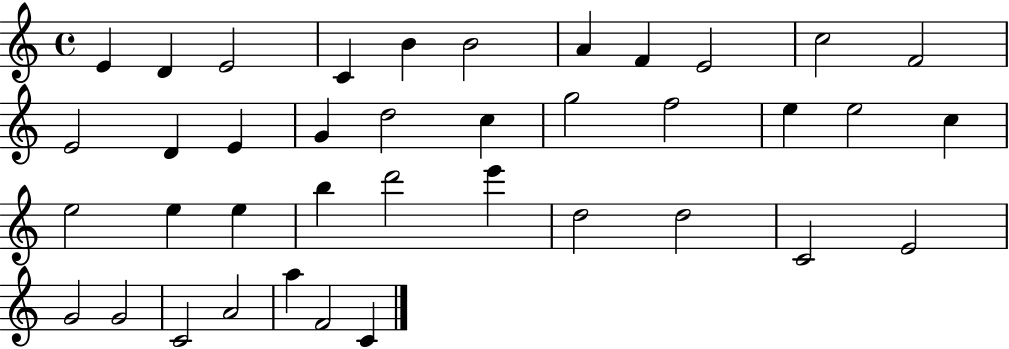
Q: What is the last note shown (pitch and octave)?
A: C4